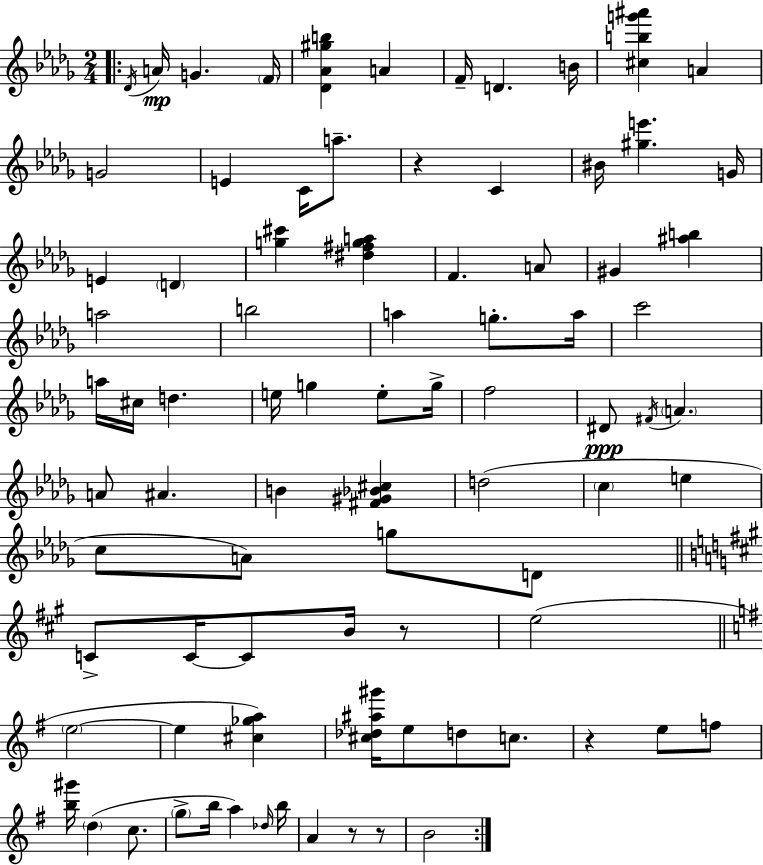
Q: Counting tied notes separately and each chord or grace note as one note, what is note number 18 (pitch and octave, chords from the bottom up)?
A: [G#5,E6]